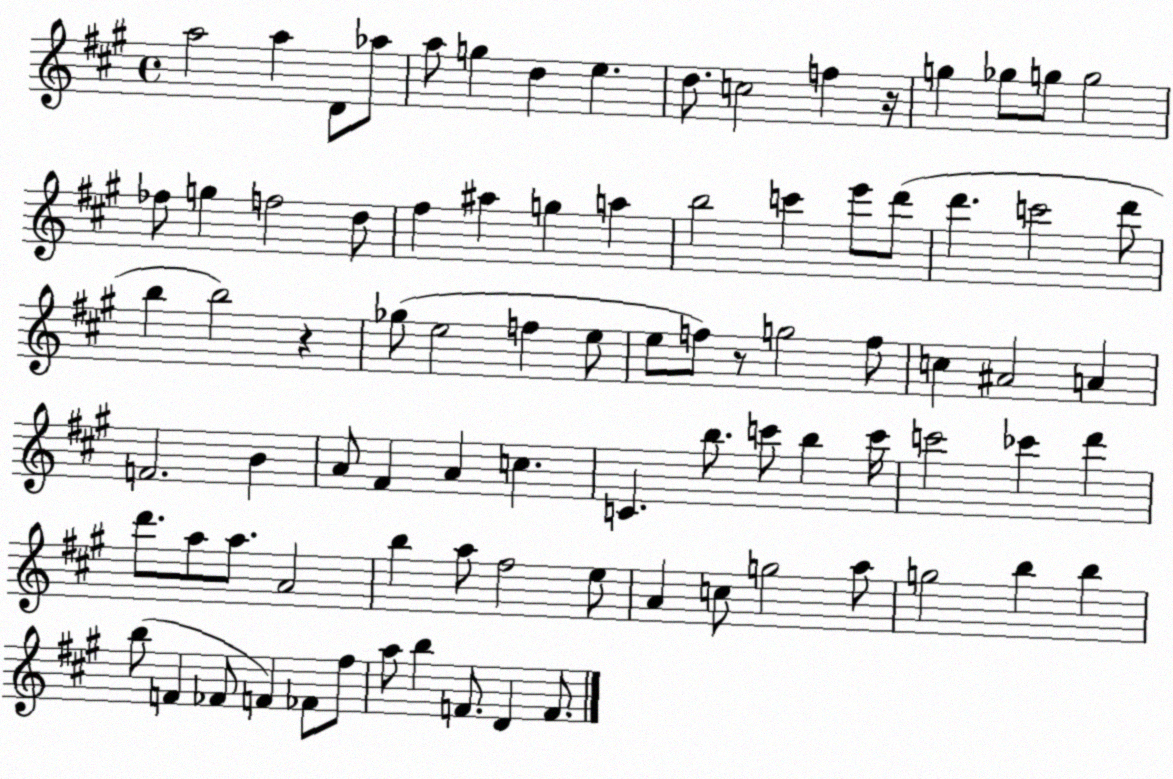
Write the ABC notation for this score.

X:1
T:
M:C
L:1/8
K:A
a4 a2 D _a | a =g2 d2 e3 | d3/2 =c4 =f2 z/2 | =g2 _g =g =g4 |
_f =g2 =f4 d | f2 ^a2 =g2 =a2 | b4 =c'2 e' (d' | d'3 =c'4 d' |
b2 b4) z2 | (_g e4 =f2 e | e =f) z =g4 =f | =c2 ^A4 =A2 |
=F6 B2 | A F2 A2 =c3 | =C3 b3/2 =c' b2 =c'/2 | =c'4 _c'2 d'2 |
d'3/2 a a3/2 A4 | b2 a f4 e | A2 =c =g4 a | =g4 b2 b2 |
(b =F2 _F =F2) _F ^f | a b2 =F3/2 D2 =F3/2 |]